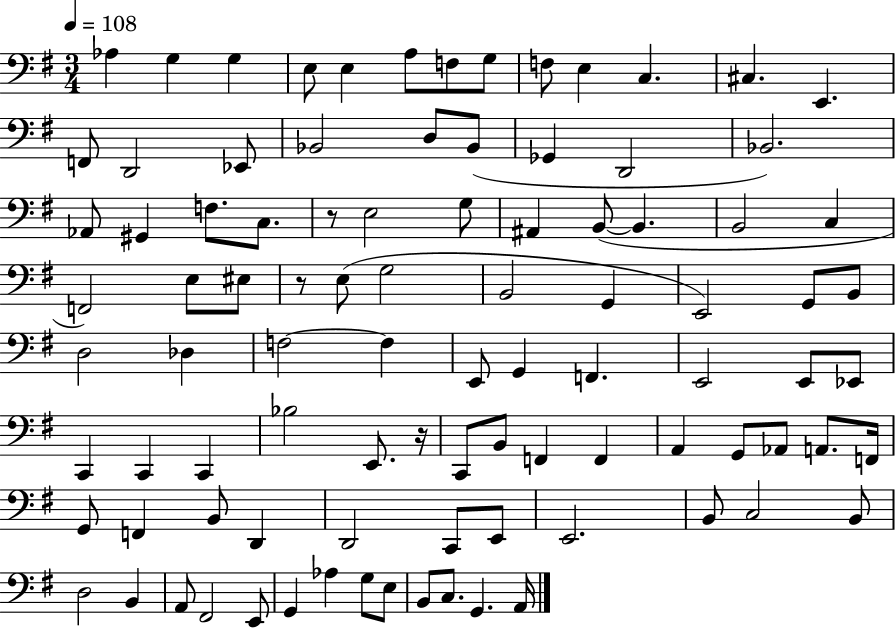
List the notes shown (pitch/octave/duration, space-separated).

Ab3/q G3/q G3/q E3/e E3/q A3/e F3/e G3/e F3/e E3/q C3/q. C#3/q. E2/q. F2/e D2/h Eb2/e Bb2/h D3/e Bb2/e Gb2/q D2/h Bb2/h. Ab2/e G#2/q F3/e. C3/e. R/e E3/h G3/e A#2/q B2/e B2/q. B2/h C3/q F2/h E3/e E#3/e R/e E3/e G3/h B2/h G2/q E2/h G2/e B2/e D3/h Db3/q F3/h F3/q E2/e G2/q F2/q. E2/h E2/e Eb2/e C2/q C2/q C2/q Bb3/h E2/e. R/s C2/e B2/e F2/q F2/q A2/q G2/e Ab2/e A2/e. F2/s G2/e F2/q B2/e D2/q D2/h C2/e E2/e E2/h. B2/e C3/h B2/e D3/h B2/q A2/e F#2/h E2/e G2/q Ab3/q G3/e E3/e B2/e C3/e. G2/q. A2/s